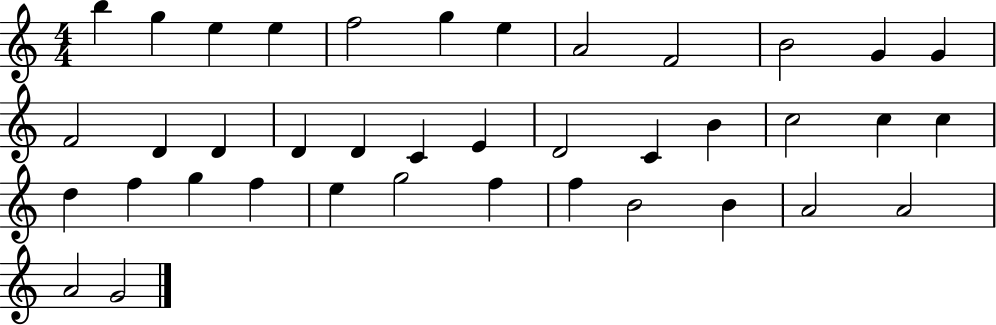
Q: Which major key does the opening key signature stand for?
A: C major